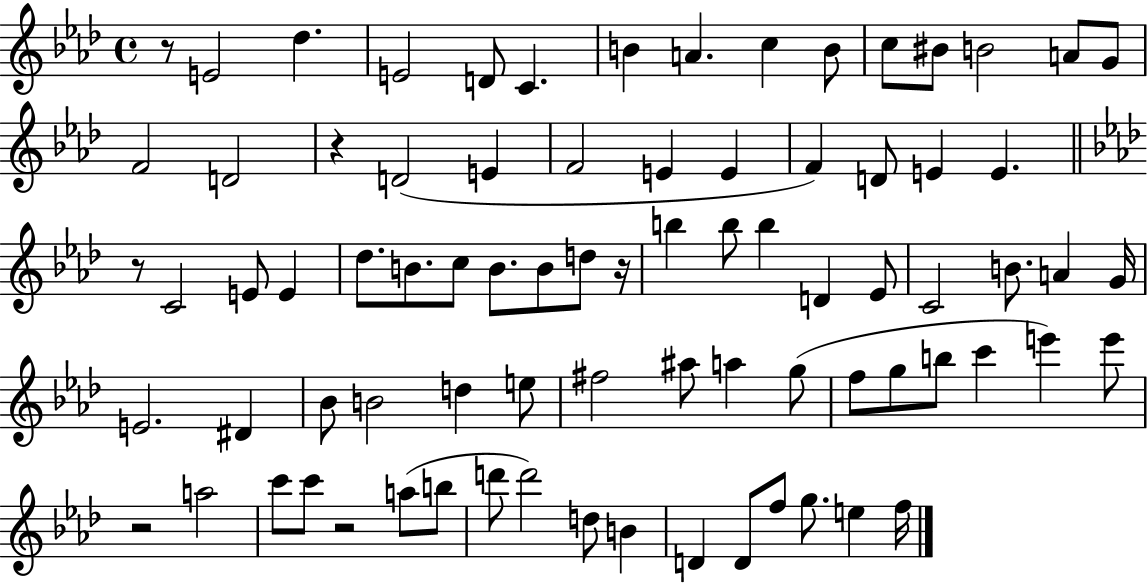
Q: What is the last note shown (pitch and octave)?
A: F5